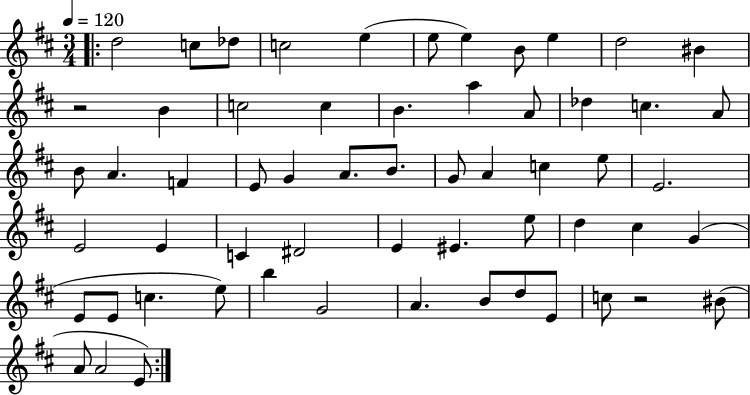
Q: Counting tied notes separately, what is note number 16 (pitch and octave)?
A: A5